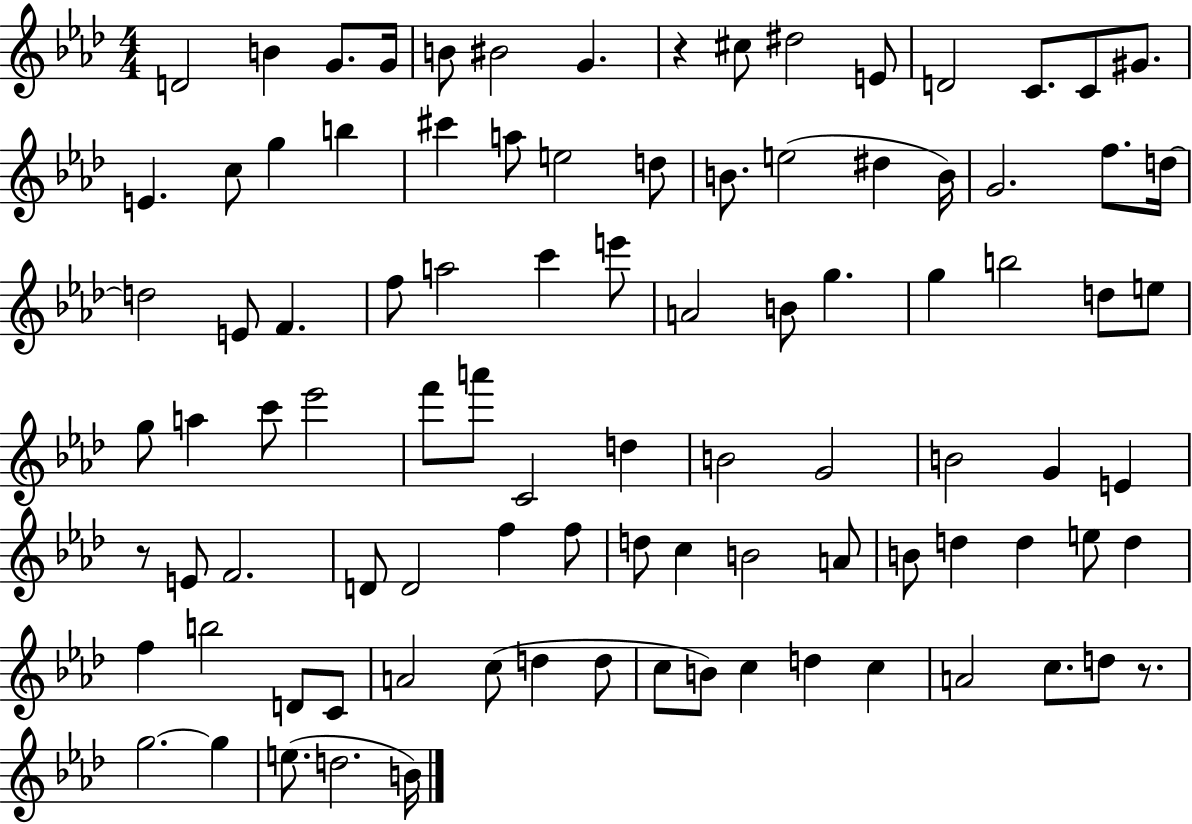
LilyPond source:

{
  \clef treble
  \numericTimeSignature
  \time 4/4
  \key aes \major
  d'2 b'4 g'8. g'16 | b'8 bis'2 g'4. | r4 cis''8 dis''2 e'8 | d'2 c'8. c'8 gis'8. | \break e'4. c''8 g''4 b''4 | cis'''4 a''8 e''2 d''8 | b'8. e''2( dis''4 b'16) | g'2. f''8. d''16~ | \break d''2 e'8 f'4. | f''8 a''2 c'''4 e'''8 | a'2 b'8 g''4. | g''4 b''2 d''8 e''8 | \break g''8 a''4 c'''8 ees'''2 | f'''8 a'''8 c'2 d''4 | b'2 g'2 | b'2 g'4 e'4 | \break r8 e'8 f'2. | d'8 d'2 f''4 f''8 | d''8 c''4 b'2 a'8 | b'8 d''4 d''4 e''8 d''4 | \break f''4 b''2 d'8 c'8 | a'2 c''8( d''4 d''8 | c''8 b'8) c''4 d''4 c''4 | a'2 c''8. d''8 r8. | \break g''2.~ g''4 | e''8.( d''2. b'16) | \bar "|."
}